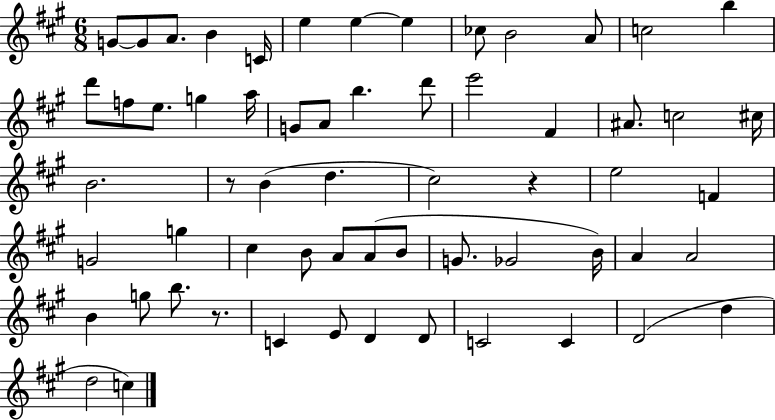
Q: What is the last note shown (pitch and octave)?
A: C5